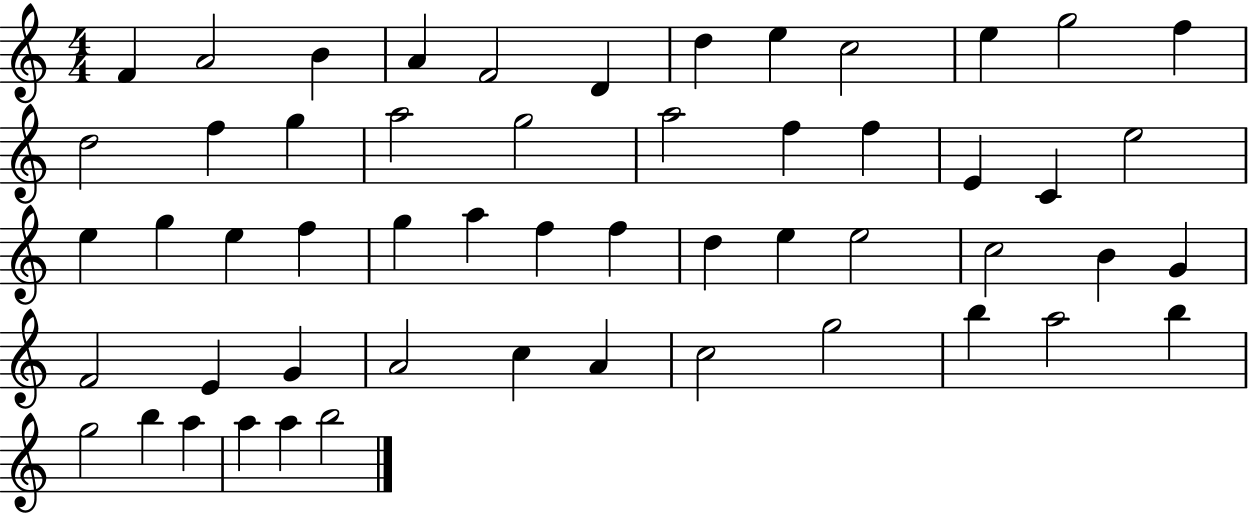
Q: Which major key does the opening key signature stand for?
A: C major